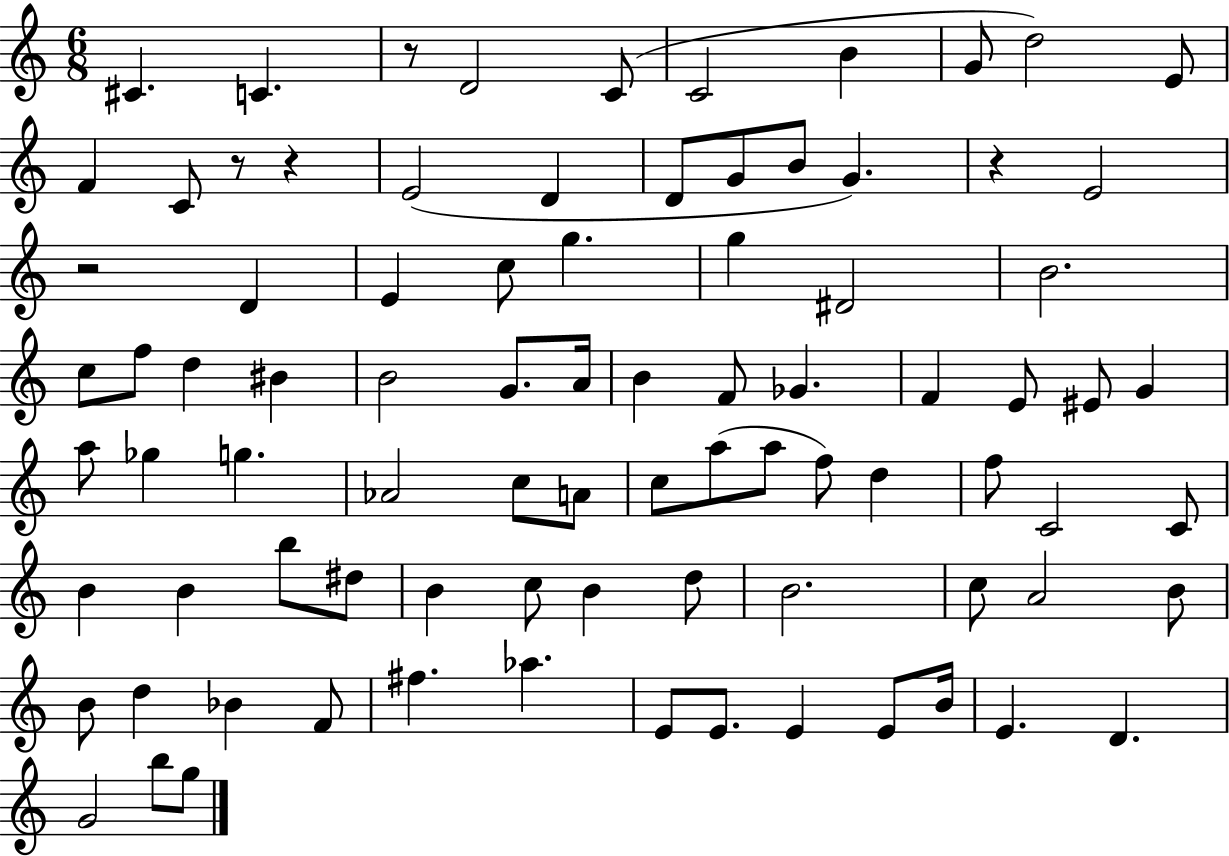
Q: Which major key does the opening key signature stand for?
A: C major